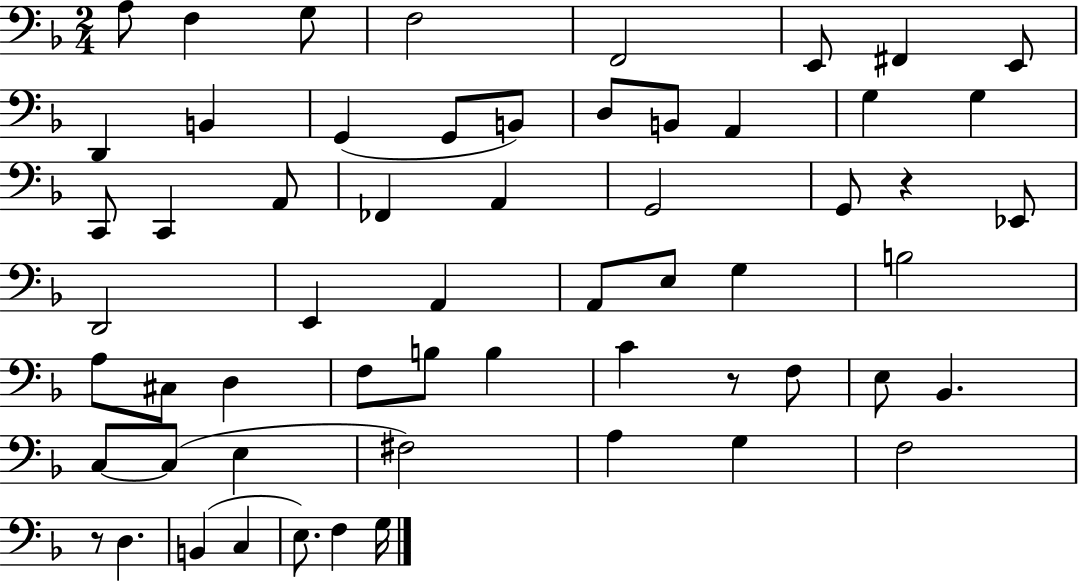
A3/e F3/q G3/e F3/h F2/h E2/e F#2/q E2/e D2/q B2/q G2/q G2/e B2/e D3/e B2/e A2/q G3/q G3/q C2/e C2/q A2/e Fb2/q A2/q G2/h G2/e R/q Eb2/e D2/h E2/q A2/q A2/e E3/e G3/q B3/h A3/e C#3/e D3/q F3/e B3/e B3/q C4/q R/e F3/e E3/e Bb2/q. C3/e C3/e E3/q F#3/h A3/q G3/q F3/h R/e D3/q. B2/q C3/q E3/e. F3/q G3/s